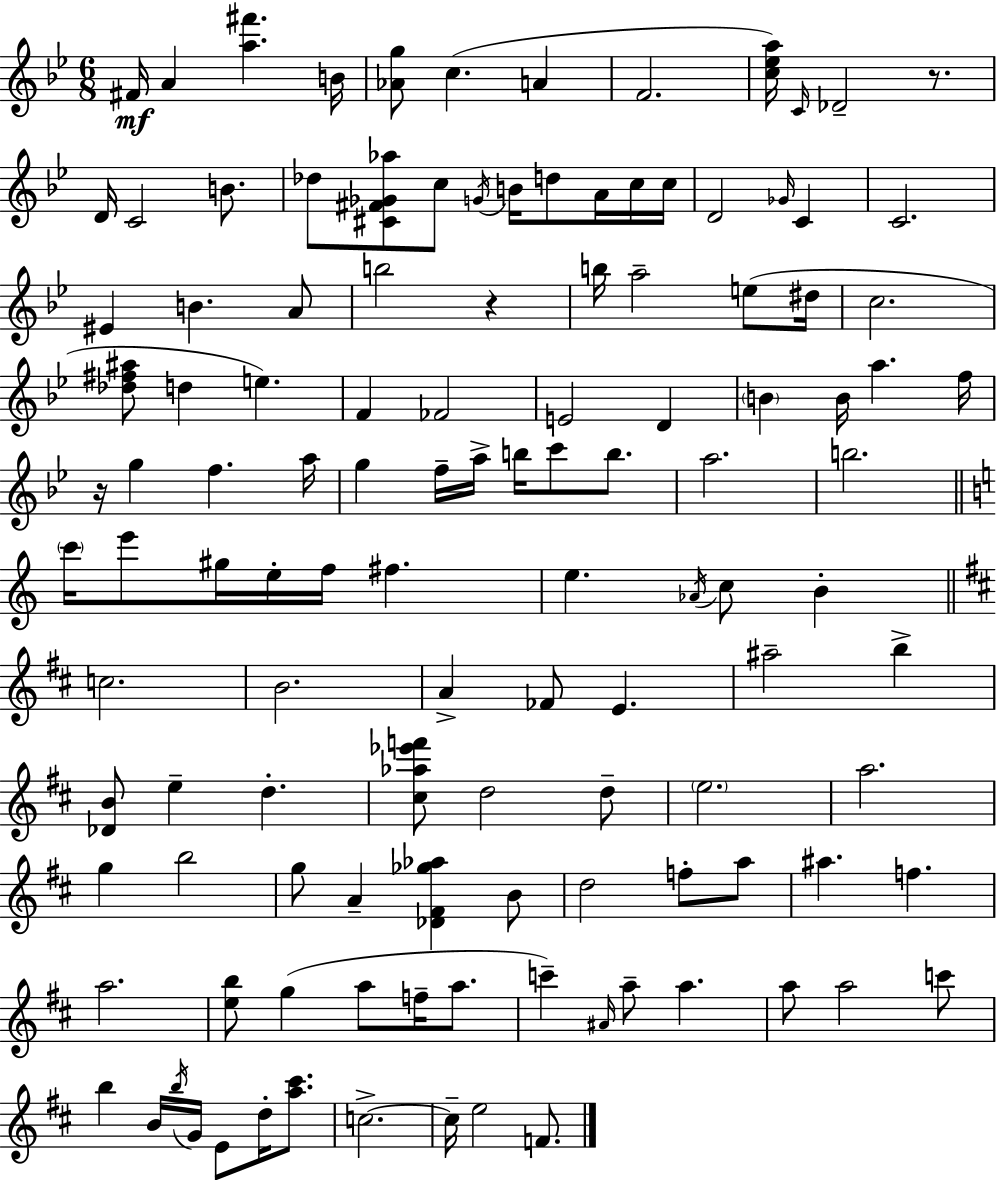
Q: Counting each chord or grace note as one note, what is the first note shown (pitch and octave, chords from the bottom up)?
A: F#4